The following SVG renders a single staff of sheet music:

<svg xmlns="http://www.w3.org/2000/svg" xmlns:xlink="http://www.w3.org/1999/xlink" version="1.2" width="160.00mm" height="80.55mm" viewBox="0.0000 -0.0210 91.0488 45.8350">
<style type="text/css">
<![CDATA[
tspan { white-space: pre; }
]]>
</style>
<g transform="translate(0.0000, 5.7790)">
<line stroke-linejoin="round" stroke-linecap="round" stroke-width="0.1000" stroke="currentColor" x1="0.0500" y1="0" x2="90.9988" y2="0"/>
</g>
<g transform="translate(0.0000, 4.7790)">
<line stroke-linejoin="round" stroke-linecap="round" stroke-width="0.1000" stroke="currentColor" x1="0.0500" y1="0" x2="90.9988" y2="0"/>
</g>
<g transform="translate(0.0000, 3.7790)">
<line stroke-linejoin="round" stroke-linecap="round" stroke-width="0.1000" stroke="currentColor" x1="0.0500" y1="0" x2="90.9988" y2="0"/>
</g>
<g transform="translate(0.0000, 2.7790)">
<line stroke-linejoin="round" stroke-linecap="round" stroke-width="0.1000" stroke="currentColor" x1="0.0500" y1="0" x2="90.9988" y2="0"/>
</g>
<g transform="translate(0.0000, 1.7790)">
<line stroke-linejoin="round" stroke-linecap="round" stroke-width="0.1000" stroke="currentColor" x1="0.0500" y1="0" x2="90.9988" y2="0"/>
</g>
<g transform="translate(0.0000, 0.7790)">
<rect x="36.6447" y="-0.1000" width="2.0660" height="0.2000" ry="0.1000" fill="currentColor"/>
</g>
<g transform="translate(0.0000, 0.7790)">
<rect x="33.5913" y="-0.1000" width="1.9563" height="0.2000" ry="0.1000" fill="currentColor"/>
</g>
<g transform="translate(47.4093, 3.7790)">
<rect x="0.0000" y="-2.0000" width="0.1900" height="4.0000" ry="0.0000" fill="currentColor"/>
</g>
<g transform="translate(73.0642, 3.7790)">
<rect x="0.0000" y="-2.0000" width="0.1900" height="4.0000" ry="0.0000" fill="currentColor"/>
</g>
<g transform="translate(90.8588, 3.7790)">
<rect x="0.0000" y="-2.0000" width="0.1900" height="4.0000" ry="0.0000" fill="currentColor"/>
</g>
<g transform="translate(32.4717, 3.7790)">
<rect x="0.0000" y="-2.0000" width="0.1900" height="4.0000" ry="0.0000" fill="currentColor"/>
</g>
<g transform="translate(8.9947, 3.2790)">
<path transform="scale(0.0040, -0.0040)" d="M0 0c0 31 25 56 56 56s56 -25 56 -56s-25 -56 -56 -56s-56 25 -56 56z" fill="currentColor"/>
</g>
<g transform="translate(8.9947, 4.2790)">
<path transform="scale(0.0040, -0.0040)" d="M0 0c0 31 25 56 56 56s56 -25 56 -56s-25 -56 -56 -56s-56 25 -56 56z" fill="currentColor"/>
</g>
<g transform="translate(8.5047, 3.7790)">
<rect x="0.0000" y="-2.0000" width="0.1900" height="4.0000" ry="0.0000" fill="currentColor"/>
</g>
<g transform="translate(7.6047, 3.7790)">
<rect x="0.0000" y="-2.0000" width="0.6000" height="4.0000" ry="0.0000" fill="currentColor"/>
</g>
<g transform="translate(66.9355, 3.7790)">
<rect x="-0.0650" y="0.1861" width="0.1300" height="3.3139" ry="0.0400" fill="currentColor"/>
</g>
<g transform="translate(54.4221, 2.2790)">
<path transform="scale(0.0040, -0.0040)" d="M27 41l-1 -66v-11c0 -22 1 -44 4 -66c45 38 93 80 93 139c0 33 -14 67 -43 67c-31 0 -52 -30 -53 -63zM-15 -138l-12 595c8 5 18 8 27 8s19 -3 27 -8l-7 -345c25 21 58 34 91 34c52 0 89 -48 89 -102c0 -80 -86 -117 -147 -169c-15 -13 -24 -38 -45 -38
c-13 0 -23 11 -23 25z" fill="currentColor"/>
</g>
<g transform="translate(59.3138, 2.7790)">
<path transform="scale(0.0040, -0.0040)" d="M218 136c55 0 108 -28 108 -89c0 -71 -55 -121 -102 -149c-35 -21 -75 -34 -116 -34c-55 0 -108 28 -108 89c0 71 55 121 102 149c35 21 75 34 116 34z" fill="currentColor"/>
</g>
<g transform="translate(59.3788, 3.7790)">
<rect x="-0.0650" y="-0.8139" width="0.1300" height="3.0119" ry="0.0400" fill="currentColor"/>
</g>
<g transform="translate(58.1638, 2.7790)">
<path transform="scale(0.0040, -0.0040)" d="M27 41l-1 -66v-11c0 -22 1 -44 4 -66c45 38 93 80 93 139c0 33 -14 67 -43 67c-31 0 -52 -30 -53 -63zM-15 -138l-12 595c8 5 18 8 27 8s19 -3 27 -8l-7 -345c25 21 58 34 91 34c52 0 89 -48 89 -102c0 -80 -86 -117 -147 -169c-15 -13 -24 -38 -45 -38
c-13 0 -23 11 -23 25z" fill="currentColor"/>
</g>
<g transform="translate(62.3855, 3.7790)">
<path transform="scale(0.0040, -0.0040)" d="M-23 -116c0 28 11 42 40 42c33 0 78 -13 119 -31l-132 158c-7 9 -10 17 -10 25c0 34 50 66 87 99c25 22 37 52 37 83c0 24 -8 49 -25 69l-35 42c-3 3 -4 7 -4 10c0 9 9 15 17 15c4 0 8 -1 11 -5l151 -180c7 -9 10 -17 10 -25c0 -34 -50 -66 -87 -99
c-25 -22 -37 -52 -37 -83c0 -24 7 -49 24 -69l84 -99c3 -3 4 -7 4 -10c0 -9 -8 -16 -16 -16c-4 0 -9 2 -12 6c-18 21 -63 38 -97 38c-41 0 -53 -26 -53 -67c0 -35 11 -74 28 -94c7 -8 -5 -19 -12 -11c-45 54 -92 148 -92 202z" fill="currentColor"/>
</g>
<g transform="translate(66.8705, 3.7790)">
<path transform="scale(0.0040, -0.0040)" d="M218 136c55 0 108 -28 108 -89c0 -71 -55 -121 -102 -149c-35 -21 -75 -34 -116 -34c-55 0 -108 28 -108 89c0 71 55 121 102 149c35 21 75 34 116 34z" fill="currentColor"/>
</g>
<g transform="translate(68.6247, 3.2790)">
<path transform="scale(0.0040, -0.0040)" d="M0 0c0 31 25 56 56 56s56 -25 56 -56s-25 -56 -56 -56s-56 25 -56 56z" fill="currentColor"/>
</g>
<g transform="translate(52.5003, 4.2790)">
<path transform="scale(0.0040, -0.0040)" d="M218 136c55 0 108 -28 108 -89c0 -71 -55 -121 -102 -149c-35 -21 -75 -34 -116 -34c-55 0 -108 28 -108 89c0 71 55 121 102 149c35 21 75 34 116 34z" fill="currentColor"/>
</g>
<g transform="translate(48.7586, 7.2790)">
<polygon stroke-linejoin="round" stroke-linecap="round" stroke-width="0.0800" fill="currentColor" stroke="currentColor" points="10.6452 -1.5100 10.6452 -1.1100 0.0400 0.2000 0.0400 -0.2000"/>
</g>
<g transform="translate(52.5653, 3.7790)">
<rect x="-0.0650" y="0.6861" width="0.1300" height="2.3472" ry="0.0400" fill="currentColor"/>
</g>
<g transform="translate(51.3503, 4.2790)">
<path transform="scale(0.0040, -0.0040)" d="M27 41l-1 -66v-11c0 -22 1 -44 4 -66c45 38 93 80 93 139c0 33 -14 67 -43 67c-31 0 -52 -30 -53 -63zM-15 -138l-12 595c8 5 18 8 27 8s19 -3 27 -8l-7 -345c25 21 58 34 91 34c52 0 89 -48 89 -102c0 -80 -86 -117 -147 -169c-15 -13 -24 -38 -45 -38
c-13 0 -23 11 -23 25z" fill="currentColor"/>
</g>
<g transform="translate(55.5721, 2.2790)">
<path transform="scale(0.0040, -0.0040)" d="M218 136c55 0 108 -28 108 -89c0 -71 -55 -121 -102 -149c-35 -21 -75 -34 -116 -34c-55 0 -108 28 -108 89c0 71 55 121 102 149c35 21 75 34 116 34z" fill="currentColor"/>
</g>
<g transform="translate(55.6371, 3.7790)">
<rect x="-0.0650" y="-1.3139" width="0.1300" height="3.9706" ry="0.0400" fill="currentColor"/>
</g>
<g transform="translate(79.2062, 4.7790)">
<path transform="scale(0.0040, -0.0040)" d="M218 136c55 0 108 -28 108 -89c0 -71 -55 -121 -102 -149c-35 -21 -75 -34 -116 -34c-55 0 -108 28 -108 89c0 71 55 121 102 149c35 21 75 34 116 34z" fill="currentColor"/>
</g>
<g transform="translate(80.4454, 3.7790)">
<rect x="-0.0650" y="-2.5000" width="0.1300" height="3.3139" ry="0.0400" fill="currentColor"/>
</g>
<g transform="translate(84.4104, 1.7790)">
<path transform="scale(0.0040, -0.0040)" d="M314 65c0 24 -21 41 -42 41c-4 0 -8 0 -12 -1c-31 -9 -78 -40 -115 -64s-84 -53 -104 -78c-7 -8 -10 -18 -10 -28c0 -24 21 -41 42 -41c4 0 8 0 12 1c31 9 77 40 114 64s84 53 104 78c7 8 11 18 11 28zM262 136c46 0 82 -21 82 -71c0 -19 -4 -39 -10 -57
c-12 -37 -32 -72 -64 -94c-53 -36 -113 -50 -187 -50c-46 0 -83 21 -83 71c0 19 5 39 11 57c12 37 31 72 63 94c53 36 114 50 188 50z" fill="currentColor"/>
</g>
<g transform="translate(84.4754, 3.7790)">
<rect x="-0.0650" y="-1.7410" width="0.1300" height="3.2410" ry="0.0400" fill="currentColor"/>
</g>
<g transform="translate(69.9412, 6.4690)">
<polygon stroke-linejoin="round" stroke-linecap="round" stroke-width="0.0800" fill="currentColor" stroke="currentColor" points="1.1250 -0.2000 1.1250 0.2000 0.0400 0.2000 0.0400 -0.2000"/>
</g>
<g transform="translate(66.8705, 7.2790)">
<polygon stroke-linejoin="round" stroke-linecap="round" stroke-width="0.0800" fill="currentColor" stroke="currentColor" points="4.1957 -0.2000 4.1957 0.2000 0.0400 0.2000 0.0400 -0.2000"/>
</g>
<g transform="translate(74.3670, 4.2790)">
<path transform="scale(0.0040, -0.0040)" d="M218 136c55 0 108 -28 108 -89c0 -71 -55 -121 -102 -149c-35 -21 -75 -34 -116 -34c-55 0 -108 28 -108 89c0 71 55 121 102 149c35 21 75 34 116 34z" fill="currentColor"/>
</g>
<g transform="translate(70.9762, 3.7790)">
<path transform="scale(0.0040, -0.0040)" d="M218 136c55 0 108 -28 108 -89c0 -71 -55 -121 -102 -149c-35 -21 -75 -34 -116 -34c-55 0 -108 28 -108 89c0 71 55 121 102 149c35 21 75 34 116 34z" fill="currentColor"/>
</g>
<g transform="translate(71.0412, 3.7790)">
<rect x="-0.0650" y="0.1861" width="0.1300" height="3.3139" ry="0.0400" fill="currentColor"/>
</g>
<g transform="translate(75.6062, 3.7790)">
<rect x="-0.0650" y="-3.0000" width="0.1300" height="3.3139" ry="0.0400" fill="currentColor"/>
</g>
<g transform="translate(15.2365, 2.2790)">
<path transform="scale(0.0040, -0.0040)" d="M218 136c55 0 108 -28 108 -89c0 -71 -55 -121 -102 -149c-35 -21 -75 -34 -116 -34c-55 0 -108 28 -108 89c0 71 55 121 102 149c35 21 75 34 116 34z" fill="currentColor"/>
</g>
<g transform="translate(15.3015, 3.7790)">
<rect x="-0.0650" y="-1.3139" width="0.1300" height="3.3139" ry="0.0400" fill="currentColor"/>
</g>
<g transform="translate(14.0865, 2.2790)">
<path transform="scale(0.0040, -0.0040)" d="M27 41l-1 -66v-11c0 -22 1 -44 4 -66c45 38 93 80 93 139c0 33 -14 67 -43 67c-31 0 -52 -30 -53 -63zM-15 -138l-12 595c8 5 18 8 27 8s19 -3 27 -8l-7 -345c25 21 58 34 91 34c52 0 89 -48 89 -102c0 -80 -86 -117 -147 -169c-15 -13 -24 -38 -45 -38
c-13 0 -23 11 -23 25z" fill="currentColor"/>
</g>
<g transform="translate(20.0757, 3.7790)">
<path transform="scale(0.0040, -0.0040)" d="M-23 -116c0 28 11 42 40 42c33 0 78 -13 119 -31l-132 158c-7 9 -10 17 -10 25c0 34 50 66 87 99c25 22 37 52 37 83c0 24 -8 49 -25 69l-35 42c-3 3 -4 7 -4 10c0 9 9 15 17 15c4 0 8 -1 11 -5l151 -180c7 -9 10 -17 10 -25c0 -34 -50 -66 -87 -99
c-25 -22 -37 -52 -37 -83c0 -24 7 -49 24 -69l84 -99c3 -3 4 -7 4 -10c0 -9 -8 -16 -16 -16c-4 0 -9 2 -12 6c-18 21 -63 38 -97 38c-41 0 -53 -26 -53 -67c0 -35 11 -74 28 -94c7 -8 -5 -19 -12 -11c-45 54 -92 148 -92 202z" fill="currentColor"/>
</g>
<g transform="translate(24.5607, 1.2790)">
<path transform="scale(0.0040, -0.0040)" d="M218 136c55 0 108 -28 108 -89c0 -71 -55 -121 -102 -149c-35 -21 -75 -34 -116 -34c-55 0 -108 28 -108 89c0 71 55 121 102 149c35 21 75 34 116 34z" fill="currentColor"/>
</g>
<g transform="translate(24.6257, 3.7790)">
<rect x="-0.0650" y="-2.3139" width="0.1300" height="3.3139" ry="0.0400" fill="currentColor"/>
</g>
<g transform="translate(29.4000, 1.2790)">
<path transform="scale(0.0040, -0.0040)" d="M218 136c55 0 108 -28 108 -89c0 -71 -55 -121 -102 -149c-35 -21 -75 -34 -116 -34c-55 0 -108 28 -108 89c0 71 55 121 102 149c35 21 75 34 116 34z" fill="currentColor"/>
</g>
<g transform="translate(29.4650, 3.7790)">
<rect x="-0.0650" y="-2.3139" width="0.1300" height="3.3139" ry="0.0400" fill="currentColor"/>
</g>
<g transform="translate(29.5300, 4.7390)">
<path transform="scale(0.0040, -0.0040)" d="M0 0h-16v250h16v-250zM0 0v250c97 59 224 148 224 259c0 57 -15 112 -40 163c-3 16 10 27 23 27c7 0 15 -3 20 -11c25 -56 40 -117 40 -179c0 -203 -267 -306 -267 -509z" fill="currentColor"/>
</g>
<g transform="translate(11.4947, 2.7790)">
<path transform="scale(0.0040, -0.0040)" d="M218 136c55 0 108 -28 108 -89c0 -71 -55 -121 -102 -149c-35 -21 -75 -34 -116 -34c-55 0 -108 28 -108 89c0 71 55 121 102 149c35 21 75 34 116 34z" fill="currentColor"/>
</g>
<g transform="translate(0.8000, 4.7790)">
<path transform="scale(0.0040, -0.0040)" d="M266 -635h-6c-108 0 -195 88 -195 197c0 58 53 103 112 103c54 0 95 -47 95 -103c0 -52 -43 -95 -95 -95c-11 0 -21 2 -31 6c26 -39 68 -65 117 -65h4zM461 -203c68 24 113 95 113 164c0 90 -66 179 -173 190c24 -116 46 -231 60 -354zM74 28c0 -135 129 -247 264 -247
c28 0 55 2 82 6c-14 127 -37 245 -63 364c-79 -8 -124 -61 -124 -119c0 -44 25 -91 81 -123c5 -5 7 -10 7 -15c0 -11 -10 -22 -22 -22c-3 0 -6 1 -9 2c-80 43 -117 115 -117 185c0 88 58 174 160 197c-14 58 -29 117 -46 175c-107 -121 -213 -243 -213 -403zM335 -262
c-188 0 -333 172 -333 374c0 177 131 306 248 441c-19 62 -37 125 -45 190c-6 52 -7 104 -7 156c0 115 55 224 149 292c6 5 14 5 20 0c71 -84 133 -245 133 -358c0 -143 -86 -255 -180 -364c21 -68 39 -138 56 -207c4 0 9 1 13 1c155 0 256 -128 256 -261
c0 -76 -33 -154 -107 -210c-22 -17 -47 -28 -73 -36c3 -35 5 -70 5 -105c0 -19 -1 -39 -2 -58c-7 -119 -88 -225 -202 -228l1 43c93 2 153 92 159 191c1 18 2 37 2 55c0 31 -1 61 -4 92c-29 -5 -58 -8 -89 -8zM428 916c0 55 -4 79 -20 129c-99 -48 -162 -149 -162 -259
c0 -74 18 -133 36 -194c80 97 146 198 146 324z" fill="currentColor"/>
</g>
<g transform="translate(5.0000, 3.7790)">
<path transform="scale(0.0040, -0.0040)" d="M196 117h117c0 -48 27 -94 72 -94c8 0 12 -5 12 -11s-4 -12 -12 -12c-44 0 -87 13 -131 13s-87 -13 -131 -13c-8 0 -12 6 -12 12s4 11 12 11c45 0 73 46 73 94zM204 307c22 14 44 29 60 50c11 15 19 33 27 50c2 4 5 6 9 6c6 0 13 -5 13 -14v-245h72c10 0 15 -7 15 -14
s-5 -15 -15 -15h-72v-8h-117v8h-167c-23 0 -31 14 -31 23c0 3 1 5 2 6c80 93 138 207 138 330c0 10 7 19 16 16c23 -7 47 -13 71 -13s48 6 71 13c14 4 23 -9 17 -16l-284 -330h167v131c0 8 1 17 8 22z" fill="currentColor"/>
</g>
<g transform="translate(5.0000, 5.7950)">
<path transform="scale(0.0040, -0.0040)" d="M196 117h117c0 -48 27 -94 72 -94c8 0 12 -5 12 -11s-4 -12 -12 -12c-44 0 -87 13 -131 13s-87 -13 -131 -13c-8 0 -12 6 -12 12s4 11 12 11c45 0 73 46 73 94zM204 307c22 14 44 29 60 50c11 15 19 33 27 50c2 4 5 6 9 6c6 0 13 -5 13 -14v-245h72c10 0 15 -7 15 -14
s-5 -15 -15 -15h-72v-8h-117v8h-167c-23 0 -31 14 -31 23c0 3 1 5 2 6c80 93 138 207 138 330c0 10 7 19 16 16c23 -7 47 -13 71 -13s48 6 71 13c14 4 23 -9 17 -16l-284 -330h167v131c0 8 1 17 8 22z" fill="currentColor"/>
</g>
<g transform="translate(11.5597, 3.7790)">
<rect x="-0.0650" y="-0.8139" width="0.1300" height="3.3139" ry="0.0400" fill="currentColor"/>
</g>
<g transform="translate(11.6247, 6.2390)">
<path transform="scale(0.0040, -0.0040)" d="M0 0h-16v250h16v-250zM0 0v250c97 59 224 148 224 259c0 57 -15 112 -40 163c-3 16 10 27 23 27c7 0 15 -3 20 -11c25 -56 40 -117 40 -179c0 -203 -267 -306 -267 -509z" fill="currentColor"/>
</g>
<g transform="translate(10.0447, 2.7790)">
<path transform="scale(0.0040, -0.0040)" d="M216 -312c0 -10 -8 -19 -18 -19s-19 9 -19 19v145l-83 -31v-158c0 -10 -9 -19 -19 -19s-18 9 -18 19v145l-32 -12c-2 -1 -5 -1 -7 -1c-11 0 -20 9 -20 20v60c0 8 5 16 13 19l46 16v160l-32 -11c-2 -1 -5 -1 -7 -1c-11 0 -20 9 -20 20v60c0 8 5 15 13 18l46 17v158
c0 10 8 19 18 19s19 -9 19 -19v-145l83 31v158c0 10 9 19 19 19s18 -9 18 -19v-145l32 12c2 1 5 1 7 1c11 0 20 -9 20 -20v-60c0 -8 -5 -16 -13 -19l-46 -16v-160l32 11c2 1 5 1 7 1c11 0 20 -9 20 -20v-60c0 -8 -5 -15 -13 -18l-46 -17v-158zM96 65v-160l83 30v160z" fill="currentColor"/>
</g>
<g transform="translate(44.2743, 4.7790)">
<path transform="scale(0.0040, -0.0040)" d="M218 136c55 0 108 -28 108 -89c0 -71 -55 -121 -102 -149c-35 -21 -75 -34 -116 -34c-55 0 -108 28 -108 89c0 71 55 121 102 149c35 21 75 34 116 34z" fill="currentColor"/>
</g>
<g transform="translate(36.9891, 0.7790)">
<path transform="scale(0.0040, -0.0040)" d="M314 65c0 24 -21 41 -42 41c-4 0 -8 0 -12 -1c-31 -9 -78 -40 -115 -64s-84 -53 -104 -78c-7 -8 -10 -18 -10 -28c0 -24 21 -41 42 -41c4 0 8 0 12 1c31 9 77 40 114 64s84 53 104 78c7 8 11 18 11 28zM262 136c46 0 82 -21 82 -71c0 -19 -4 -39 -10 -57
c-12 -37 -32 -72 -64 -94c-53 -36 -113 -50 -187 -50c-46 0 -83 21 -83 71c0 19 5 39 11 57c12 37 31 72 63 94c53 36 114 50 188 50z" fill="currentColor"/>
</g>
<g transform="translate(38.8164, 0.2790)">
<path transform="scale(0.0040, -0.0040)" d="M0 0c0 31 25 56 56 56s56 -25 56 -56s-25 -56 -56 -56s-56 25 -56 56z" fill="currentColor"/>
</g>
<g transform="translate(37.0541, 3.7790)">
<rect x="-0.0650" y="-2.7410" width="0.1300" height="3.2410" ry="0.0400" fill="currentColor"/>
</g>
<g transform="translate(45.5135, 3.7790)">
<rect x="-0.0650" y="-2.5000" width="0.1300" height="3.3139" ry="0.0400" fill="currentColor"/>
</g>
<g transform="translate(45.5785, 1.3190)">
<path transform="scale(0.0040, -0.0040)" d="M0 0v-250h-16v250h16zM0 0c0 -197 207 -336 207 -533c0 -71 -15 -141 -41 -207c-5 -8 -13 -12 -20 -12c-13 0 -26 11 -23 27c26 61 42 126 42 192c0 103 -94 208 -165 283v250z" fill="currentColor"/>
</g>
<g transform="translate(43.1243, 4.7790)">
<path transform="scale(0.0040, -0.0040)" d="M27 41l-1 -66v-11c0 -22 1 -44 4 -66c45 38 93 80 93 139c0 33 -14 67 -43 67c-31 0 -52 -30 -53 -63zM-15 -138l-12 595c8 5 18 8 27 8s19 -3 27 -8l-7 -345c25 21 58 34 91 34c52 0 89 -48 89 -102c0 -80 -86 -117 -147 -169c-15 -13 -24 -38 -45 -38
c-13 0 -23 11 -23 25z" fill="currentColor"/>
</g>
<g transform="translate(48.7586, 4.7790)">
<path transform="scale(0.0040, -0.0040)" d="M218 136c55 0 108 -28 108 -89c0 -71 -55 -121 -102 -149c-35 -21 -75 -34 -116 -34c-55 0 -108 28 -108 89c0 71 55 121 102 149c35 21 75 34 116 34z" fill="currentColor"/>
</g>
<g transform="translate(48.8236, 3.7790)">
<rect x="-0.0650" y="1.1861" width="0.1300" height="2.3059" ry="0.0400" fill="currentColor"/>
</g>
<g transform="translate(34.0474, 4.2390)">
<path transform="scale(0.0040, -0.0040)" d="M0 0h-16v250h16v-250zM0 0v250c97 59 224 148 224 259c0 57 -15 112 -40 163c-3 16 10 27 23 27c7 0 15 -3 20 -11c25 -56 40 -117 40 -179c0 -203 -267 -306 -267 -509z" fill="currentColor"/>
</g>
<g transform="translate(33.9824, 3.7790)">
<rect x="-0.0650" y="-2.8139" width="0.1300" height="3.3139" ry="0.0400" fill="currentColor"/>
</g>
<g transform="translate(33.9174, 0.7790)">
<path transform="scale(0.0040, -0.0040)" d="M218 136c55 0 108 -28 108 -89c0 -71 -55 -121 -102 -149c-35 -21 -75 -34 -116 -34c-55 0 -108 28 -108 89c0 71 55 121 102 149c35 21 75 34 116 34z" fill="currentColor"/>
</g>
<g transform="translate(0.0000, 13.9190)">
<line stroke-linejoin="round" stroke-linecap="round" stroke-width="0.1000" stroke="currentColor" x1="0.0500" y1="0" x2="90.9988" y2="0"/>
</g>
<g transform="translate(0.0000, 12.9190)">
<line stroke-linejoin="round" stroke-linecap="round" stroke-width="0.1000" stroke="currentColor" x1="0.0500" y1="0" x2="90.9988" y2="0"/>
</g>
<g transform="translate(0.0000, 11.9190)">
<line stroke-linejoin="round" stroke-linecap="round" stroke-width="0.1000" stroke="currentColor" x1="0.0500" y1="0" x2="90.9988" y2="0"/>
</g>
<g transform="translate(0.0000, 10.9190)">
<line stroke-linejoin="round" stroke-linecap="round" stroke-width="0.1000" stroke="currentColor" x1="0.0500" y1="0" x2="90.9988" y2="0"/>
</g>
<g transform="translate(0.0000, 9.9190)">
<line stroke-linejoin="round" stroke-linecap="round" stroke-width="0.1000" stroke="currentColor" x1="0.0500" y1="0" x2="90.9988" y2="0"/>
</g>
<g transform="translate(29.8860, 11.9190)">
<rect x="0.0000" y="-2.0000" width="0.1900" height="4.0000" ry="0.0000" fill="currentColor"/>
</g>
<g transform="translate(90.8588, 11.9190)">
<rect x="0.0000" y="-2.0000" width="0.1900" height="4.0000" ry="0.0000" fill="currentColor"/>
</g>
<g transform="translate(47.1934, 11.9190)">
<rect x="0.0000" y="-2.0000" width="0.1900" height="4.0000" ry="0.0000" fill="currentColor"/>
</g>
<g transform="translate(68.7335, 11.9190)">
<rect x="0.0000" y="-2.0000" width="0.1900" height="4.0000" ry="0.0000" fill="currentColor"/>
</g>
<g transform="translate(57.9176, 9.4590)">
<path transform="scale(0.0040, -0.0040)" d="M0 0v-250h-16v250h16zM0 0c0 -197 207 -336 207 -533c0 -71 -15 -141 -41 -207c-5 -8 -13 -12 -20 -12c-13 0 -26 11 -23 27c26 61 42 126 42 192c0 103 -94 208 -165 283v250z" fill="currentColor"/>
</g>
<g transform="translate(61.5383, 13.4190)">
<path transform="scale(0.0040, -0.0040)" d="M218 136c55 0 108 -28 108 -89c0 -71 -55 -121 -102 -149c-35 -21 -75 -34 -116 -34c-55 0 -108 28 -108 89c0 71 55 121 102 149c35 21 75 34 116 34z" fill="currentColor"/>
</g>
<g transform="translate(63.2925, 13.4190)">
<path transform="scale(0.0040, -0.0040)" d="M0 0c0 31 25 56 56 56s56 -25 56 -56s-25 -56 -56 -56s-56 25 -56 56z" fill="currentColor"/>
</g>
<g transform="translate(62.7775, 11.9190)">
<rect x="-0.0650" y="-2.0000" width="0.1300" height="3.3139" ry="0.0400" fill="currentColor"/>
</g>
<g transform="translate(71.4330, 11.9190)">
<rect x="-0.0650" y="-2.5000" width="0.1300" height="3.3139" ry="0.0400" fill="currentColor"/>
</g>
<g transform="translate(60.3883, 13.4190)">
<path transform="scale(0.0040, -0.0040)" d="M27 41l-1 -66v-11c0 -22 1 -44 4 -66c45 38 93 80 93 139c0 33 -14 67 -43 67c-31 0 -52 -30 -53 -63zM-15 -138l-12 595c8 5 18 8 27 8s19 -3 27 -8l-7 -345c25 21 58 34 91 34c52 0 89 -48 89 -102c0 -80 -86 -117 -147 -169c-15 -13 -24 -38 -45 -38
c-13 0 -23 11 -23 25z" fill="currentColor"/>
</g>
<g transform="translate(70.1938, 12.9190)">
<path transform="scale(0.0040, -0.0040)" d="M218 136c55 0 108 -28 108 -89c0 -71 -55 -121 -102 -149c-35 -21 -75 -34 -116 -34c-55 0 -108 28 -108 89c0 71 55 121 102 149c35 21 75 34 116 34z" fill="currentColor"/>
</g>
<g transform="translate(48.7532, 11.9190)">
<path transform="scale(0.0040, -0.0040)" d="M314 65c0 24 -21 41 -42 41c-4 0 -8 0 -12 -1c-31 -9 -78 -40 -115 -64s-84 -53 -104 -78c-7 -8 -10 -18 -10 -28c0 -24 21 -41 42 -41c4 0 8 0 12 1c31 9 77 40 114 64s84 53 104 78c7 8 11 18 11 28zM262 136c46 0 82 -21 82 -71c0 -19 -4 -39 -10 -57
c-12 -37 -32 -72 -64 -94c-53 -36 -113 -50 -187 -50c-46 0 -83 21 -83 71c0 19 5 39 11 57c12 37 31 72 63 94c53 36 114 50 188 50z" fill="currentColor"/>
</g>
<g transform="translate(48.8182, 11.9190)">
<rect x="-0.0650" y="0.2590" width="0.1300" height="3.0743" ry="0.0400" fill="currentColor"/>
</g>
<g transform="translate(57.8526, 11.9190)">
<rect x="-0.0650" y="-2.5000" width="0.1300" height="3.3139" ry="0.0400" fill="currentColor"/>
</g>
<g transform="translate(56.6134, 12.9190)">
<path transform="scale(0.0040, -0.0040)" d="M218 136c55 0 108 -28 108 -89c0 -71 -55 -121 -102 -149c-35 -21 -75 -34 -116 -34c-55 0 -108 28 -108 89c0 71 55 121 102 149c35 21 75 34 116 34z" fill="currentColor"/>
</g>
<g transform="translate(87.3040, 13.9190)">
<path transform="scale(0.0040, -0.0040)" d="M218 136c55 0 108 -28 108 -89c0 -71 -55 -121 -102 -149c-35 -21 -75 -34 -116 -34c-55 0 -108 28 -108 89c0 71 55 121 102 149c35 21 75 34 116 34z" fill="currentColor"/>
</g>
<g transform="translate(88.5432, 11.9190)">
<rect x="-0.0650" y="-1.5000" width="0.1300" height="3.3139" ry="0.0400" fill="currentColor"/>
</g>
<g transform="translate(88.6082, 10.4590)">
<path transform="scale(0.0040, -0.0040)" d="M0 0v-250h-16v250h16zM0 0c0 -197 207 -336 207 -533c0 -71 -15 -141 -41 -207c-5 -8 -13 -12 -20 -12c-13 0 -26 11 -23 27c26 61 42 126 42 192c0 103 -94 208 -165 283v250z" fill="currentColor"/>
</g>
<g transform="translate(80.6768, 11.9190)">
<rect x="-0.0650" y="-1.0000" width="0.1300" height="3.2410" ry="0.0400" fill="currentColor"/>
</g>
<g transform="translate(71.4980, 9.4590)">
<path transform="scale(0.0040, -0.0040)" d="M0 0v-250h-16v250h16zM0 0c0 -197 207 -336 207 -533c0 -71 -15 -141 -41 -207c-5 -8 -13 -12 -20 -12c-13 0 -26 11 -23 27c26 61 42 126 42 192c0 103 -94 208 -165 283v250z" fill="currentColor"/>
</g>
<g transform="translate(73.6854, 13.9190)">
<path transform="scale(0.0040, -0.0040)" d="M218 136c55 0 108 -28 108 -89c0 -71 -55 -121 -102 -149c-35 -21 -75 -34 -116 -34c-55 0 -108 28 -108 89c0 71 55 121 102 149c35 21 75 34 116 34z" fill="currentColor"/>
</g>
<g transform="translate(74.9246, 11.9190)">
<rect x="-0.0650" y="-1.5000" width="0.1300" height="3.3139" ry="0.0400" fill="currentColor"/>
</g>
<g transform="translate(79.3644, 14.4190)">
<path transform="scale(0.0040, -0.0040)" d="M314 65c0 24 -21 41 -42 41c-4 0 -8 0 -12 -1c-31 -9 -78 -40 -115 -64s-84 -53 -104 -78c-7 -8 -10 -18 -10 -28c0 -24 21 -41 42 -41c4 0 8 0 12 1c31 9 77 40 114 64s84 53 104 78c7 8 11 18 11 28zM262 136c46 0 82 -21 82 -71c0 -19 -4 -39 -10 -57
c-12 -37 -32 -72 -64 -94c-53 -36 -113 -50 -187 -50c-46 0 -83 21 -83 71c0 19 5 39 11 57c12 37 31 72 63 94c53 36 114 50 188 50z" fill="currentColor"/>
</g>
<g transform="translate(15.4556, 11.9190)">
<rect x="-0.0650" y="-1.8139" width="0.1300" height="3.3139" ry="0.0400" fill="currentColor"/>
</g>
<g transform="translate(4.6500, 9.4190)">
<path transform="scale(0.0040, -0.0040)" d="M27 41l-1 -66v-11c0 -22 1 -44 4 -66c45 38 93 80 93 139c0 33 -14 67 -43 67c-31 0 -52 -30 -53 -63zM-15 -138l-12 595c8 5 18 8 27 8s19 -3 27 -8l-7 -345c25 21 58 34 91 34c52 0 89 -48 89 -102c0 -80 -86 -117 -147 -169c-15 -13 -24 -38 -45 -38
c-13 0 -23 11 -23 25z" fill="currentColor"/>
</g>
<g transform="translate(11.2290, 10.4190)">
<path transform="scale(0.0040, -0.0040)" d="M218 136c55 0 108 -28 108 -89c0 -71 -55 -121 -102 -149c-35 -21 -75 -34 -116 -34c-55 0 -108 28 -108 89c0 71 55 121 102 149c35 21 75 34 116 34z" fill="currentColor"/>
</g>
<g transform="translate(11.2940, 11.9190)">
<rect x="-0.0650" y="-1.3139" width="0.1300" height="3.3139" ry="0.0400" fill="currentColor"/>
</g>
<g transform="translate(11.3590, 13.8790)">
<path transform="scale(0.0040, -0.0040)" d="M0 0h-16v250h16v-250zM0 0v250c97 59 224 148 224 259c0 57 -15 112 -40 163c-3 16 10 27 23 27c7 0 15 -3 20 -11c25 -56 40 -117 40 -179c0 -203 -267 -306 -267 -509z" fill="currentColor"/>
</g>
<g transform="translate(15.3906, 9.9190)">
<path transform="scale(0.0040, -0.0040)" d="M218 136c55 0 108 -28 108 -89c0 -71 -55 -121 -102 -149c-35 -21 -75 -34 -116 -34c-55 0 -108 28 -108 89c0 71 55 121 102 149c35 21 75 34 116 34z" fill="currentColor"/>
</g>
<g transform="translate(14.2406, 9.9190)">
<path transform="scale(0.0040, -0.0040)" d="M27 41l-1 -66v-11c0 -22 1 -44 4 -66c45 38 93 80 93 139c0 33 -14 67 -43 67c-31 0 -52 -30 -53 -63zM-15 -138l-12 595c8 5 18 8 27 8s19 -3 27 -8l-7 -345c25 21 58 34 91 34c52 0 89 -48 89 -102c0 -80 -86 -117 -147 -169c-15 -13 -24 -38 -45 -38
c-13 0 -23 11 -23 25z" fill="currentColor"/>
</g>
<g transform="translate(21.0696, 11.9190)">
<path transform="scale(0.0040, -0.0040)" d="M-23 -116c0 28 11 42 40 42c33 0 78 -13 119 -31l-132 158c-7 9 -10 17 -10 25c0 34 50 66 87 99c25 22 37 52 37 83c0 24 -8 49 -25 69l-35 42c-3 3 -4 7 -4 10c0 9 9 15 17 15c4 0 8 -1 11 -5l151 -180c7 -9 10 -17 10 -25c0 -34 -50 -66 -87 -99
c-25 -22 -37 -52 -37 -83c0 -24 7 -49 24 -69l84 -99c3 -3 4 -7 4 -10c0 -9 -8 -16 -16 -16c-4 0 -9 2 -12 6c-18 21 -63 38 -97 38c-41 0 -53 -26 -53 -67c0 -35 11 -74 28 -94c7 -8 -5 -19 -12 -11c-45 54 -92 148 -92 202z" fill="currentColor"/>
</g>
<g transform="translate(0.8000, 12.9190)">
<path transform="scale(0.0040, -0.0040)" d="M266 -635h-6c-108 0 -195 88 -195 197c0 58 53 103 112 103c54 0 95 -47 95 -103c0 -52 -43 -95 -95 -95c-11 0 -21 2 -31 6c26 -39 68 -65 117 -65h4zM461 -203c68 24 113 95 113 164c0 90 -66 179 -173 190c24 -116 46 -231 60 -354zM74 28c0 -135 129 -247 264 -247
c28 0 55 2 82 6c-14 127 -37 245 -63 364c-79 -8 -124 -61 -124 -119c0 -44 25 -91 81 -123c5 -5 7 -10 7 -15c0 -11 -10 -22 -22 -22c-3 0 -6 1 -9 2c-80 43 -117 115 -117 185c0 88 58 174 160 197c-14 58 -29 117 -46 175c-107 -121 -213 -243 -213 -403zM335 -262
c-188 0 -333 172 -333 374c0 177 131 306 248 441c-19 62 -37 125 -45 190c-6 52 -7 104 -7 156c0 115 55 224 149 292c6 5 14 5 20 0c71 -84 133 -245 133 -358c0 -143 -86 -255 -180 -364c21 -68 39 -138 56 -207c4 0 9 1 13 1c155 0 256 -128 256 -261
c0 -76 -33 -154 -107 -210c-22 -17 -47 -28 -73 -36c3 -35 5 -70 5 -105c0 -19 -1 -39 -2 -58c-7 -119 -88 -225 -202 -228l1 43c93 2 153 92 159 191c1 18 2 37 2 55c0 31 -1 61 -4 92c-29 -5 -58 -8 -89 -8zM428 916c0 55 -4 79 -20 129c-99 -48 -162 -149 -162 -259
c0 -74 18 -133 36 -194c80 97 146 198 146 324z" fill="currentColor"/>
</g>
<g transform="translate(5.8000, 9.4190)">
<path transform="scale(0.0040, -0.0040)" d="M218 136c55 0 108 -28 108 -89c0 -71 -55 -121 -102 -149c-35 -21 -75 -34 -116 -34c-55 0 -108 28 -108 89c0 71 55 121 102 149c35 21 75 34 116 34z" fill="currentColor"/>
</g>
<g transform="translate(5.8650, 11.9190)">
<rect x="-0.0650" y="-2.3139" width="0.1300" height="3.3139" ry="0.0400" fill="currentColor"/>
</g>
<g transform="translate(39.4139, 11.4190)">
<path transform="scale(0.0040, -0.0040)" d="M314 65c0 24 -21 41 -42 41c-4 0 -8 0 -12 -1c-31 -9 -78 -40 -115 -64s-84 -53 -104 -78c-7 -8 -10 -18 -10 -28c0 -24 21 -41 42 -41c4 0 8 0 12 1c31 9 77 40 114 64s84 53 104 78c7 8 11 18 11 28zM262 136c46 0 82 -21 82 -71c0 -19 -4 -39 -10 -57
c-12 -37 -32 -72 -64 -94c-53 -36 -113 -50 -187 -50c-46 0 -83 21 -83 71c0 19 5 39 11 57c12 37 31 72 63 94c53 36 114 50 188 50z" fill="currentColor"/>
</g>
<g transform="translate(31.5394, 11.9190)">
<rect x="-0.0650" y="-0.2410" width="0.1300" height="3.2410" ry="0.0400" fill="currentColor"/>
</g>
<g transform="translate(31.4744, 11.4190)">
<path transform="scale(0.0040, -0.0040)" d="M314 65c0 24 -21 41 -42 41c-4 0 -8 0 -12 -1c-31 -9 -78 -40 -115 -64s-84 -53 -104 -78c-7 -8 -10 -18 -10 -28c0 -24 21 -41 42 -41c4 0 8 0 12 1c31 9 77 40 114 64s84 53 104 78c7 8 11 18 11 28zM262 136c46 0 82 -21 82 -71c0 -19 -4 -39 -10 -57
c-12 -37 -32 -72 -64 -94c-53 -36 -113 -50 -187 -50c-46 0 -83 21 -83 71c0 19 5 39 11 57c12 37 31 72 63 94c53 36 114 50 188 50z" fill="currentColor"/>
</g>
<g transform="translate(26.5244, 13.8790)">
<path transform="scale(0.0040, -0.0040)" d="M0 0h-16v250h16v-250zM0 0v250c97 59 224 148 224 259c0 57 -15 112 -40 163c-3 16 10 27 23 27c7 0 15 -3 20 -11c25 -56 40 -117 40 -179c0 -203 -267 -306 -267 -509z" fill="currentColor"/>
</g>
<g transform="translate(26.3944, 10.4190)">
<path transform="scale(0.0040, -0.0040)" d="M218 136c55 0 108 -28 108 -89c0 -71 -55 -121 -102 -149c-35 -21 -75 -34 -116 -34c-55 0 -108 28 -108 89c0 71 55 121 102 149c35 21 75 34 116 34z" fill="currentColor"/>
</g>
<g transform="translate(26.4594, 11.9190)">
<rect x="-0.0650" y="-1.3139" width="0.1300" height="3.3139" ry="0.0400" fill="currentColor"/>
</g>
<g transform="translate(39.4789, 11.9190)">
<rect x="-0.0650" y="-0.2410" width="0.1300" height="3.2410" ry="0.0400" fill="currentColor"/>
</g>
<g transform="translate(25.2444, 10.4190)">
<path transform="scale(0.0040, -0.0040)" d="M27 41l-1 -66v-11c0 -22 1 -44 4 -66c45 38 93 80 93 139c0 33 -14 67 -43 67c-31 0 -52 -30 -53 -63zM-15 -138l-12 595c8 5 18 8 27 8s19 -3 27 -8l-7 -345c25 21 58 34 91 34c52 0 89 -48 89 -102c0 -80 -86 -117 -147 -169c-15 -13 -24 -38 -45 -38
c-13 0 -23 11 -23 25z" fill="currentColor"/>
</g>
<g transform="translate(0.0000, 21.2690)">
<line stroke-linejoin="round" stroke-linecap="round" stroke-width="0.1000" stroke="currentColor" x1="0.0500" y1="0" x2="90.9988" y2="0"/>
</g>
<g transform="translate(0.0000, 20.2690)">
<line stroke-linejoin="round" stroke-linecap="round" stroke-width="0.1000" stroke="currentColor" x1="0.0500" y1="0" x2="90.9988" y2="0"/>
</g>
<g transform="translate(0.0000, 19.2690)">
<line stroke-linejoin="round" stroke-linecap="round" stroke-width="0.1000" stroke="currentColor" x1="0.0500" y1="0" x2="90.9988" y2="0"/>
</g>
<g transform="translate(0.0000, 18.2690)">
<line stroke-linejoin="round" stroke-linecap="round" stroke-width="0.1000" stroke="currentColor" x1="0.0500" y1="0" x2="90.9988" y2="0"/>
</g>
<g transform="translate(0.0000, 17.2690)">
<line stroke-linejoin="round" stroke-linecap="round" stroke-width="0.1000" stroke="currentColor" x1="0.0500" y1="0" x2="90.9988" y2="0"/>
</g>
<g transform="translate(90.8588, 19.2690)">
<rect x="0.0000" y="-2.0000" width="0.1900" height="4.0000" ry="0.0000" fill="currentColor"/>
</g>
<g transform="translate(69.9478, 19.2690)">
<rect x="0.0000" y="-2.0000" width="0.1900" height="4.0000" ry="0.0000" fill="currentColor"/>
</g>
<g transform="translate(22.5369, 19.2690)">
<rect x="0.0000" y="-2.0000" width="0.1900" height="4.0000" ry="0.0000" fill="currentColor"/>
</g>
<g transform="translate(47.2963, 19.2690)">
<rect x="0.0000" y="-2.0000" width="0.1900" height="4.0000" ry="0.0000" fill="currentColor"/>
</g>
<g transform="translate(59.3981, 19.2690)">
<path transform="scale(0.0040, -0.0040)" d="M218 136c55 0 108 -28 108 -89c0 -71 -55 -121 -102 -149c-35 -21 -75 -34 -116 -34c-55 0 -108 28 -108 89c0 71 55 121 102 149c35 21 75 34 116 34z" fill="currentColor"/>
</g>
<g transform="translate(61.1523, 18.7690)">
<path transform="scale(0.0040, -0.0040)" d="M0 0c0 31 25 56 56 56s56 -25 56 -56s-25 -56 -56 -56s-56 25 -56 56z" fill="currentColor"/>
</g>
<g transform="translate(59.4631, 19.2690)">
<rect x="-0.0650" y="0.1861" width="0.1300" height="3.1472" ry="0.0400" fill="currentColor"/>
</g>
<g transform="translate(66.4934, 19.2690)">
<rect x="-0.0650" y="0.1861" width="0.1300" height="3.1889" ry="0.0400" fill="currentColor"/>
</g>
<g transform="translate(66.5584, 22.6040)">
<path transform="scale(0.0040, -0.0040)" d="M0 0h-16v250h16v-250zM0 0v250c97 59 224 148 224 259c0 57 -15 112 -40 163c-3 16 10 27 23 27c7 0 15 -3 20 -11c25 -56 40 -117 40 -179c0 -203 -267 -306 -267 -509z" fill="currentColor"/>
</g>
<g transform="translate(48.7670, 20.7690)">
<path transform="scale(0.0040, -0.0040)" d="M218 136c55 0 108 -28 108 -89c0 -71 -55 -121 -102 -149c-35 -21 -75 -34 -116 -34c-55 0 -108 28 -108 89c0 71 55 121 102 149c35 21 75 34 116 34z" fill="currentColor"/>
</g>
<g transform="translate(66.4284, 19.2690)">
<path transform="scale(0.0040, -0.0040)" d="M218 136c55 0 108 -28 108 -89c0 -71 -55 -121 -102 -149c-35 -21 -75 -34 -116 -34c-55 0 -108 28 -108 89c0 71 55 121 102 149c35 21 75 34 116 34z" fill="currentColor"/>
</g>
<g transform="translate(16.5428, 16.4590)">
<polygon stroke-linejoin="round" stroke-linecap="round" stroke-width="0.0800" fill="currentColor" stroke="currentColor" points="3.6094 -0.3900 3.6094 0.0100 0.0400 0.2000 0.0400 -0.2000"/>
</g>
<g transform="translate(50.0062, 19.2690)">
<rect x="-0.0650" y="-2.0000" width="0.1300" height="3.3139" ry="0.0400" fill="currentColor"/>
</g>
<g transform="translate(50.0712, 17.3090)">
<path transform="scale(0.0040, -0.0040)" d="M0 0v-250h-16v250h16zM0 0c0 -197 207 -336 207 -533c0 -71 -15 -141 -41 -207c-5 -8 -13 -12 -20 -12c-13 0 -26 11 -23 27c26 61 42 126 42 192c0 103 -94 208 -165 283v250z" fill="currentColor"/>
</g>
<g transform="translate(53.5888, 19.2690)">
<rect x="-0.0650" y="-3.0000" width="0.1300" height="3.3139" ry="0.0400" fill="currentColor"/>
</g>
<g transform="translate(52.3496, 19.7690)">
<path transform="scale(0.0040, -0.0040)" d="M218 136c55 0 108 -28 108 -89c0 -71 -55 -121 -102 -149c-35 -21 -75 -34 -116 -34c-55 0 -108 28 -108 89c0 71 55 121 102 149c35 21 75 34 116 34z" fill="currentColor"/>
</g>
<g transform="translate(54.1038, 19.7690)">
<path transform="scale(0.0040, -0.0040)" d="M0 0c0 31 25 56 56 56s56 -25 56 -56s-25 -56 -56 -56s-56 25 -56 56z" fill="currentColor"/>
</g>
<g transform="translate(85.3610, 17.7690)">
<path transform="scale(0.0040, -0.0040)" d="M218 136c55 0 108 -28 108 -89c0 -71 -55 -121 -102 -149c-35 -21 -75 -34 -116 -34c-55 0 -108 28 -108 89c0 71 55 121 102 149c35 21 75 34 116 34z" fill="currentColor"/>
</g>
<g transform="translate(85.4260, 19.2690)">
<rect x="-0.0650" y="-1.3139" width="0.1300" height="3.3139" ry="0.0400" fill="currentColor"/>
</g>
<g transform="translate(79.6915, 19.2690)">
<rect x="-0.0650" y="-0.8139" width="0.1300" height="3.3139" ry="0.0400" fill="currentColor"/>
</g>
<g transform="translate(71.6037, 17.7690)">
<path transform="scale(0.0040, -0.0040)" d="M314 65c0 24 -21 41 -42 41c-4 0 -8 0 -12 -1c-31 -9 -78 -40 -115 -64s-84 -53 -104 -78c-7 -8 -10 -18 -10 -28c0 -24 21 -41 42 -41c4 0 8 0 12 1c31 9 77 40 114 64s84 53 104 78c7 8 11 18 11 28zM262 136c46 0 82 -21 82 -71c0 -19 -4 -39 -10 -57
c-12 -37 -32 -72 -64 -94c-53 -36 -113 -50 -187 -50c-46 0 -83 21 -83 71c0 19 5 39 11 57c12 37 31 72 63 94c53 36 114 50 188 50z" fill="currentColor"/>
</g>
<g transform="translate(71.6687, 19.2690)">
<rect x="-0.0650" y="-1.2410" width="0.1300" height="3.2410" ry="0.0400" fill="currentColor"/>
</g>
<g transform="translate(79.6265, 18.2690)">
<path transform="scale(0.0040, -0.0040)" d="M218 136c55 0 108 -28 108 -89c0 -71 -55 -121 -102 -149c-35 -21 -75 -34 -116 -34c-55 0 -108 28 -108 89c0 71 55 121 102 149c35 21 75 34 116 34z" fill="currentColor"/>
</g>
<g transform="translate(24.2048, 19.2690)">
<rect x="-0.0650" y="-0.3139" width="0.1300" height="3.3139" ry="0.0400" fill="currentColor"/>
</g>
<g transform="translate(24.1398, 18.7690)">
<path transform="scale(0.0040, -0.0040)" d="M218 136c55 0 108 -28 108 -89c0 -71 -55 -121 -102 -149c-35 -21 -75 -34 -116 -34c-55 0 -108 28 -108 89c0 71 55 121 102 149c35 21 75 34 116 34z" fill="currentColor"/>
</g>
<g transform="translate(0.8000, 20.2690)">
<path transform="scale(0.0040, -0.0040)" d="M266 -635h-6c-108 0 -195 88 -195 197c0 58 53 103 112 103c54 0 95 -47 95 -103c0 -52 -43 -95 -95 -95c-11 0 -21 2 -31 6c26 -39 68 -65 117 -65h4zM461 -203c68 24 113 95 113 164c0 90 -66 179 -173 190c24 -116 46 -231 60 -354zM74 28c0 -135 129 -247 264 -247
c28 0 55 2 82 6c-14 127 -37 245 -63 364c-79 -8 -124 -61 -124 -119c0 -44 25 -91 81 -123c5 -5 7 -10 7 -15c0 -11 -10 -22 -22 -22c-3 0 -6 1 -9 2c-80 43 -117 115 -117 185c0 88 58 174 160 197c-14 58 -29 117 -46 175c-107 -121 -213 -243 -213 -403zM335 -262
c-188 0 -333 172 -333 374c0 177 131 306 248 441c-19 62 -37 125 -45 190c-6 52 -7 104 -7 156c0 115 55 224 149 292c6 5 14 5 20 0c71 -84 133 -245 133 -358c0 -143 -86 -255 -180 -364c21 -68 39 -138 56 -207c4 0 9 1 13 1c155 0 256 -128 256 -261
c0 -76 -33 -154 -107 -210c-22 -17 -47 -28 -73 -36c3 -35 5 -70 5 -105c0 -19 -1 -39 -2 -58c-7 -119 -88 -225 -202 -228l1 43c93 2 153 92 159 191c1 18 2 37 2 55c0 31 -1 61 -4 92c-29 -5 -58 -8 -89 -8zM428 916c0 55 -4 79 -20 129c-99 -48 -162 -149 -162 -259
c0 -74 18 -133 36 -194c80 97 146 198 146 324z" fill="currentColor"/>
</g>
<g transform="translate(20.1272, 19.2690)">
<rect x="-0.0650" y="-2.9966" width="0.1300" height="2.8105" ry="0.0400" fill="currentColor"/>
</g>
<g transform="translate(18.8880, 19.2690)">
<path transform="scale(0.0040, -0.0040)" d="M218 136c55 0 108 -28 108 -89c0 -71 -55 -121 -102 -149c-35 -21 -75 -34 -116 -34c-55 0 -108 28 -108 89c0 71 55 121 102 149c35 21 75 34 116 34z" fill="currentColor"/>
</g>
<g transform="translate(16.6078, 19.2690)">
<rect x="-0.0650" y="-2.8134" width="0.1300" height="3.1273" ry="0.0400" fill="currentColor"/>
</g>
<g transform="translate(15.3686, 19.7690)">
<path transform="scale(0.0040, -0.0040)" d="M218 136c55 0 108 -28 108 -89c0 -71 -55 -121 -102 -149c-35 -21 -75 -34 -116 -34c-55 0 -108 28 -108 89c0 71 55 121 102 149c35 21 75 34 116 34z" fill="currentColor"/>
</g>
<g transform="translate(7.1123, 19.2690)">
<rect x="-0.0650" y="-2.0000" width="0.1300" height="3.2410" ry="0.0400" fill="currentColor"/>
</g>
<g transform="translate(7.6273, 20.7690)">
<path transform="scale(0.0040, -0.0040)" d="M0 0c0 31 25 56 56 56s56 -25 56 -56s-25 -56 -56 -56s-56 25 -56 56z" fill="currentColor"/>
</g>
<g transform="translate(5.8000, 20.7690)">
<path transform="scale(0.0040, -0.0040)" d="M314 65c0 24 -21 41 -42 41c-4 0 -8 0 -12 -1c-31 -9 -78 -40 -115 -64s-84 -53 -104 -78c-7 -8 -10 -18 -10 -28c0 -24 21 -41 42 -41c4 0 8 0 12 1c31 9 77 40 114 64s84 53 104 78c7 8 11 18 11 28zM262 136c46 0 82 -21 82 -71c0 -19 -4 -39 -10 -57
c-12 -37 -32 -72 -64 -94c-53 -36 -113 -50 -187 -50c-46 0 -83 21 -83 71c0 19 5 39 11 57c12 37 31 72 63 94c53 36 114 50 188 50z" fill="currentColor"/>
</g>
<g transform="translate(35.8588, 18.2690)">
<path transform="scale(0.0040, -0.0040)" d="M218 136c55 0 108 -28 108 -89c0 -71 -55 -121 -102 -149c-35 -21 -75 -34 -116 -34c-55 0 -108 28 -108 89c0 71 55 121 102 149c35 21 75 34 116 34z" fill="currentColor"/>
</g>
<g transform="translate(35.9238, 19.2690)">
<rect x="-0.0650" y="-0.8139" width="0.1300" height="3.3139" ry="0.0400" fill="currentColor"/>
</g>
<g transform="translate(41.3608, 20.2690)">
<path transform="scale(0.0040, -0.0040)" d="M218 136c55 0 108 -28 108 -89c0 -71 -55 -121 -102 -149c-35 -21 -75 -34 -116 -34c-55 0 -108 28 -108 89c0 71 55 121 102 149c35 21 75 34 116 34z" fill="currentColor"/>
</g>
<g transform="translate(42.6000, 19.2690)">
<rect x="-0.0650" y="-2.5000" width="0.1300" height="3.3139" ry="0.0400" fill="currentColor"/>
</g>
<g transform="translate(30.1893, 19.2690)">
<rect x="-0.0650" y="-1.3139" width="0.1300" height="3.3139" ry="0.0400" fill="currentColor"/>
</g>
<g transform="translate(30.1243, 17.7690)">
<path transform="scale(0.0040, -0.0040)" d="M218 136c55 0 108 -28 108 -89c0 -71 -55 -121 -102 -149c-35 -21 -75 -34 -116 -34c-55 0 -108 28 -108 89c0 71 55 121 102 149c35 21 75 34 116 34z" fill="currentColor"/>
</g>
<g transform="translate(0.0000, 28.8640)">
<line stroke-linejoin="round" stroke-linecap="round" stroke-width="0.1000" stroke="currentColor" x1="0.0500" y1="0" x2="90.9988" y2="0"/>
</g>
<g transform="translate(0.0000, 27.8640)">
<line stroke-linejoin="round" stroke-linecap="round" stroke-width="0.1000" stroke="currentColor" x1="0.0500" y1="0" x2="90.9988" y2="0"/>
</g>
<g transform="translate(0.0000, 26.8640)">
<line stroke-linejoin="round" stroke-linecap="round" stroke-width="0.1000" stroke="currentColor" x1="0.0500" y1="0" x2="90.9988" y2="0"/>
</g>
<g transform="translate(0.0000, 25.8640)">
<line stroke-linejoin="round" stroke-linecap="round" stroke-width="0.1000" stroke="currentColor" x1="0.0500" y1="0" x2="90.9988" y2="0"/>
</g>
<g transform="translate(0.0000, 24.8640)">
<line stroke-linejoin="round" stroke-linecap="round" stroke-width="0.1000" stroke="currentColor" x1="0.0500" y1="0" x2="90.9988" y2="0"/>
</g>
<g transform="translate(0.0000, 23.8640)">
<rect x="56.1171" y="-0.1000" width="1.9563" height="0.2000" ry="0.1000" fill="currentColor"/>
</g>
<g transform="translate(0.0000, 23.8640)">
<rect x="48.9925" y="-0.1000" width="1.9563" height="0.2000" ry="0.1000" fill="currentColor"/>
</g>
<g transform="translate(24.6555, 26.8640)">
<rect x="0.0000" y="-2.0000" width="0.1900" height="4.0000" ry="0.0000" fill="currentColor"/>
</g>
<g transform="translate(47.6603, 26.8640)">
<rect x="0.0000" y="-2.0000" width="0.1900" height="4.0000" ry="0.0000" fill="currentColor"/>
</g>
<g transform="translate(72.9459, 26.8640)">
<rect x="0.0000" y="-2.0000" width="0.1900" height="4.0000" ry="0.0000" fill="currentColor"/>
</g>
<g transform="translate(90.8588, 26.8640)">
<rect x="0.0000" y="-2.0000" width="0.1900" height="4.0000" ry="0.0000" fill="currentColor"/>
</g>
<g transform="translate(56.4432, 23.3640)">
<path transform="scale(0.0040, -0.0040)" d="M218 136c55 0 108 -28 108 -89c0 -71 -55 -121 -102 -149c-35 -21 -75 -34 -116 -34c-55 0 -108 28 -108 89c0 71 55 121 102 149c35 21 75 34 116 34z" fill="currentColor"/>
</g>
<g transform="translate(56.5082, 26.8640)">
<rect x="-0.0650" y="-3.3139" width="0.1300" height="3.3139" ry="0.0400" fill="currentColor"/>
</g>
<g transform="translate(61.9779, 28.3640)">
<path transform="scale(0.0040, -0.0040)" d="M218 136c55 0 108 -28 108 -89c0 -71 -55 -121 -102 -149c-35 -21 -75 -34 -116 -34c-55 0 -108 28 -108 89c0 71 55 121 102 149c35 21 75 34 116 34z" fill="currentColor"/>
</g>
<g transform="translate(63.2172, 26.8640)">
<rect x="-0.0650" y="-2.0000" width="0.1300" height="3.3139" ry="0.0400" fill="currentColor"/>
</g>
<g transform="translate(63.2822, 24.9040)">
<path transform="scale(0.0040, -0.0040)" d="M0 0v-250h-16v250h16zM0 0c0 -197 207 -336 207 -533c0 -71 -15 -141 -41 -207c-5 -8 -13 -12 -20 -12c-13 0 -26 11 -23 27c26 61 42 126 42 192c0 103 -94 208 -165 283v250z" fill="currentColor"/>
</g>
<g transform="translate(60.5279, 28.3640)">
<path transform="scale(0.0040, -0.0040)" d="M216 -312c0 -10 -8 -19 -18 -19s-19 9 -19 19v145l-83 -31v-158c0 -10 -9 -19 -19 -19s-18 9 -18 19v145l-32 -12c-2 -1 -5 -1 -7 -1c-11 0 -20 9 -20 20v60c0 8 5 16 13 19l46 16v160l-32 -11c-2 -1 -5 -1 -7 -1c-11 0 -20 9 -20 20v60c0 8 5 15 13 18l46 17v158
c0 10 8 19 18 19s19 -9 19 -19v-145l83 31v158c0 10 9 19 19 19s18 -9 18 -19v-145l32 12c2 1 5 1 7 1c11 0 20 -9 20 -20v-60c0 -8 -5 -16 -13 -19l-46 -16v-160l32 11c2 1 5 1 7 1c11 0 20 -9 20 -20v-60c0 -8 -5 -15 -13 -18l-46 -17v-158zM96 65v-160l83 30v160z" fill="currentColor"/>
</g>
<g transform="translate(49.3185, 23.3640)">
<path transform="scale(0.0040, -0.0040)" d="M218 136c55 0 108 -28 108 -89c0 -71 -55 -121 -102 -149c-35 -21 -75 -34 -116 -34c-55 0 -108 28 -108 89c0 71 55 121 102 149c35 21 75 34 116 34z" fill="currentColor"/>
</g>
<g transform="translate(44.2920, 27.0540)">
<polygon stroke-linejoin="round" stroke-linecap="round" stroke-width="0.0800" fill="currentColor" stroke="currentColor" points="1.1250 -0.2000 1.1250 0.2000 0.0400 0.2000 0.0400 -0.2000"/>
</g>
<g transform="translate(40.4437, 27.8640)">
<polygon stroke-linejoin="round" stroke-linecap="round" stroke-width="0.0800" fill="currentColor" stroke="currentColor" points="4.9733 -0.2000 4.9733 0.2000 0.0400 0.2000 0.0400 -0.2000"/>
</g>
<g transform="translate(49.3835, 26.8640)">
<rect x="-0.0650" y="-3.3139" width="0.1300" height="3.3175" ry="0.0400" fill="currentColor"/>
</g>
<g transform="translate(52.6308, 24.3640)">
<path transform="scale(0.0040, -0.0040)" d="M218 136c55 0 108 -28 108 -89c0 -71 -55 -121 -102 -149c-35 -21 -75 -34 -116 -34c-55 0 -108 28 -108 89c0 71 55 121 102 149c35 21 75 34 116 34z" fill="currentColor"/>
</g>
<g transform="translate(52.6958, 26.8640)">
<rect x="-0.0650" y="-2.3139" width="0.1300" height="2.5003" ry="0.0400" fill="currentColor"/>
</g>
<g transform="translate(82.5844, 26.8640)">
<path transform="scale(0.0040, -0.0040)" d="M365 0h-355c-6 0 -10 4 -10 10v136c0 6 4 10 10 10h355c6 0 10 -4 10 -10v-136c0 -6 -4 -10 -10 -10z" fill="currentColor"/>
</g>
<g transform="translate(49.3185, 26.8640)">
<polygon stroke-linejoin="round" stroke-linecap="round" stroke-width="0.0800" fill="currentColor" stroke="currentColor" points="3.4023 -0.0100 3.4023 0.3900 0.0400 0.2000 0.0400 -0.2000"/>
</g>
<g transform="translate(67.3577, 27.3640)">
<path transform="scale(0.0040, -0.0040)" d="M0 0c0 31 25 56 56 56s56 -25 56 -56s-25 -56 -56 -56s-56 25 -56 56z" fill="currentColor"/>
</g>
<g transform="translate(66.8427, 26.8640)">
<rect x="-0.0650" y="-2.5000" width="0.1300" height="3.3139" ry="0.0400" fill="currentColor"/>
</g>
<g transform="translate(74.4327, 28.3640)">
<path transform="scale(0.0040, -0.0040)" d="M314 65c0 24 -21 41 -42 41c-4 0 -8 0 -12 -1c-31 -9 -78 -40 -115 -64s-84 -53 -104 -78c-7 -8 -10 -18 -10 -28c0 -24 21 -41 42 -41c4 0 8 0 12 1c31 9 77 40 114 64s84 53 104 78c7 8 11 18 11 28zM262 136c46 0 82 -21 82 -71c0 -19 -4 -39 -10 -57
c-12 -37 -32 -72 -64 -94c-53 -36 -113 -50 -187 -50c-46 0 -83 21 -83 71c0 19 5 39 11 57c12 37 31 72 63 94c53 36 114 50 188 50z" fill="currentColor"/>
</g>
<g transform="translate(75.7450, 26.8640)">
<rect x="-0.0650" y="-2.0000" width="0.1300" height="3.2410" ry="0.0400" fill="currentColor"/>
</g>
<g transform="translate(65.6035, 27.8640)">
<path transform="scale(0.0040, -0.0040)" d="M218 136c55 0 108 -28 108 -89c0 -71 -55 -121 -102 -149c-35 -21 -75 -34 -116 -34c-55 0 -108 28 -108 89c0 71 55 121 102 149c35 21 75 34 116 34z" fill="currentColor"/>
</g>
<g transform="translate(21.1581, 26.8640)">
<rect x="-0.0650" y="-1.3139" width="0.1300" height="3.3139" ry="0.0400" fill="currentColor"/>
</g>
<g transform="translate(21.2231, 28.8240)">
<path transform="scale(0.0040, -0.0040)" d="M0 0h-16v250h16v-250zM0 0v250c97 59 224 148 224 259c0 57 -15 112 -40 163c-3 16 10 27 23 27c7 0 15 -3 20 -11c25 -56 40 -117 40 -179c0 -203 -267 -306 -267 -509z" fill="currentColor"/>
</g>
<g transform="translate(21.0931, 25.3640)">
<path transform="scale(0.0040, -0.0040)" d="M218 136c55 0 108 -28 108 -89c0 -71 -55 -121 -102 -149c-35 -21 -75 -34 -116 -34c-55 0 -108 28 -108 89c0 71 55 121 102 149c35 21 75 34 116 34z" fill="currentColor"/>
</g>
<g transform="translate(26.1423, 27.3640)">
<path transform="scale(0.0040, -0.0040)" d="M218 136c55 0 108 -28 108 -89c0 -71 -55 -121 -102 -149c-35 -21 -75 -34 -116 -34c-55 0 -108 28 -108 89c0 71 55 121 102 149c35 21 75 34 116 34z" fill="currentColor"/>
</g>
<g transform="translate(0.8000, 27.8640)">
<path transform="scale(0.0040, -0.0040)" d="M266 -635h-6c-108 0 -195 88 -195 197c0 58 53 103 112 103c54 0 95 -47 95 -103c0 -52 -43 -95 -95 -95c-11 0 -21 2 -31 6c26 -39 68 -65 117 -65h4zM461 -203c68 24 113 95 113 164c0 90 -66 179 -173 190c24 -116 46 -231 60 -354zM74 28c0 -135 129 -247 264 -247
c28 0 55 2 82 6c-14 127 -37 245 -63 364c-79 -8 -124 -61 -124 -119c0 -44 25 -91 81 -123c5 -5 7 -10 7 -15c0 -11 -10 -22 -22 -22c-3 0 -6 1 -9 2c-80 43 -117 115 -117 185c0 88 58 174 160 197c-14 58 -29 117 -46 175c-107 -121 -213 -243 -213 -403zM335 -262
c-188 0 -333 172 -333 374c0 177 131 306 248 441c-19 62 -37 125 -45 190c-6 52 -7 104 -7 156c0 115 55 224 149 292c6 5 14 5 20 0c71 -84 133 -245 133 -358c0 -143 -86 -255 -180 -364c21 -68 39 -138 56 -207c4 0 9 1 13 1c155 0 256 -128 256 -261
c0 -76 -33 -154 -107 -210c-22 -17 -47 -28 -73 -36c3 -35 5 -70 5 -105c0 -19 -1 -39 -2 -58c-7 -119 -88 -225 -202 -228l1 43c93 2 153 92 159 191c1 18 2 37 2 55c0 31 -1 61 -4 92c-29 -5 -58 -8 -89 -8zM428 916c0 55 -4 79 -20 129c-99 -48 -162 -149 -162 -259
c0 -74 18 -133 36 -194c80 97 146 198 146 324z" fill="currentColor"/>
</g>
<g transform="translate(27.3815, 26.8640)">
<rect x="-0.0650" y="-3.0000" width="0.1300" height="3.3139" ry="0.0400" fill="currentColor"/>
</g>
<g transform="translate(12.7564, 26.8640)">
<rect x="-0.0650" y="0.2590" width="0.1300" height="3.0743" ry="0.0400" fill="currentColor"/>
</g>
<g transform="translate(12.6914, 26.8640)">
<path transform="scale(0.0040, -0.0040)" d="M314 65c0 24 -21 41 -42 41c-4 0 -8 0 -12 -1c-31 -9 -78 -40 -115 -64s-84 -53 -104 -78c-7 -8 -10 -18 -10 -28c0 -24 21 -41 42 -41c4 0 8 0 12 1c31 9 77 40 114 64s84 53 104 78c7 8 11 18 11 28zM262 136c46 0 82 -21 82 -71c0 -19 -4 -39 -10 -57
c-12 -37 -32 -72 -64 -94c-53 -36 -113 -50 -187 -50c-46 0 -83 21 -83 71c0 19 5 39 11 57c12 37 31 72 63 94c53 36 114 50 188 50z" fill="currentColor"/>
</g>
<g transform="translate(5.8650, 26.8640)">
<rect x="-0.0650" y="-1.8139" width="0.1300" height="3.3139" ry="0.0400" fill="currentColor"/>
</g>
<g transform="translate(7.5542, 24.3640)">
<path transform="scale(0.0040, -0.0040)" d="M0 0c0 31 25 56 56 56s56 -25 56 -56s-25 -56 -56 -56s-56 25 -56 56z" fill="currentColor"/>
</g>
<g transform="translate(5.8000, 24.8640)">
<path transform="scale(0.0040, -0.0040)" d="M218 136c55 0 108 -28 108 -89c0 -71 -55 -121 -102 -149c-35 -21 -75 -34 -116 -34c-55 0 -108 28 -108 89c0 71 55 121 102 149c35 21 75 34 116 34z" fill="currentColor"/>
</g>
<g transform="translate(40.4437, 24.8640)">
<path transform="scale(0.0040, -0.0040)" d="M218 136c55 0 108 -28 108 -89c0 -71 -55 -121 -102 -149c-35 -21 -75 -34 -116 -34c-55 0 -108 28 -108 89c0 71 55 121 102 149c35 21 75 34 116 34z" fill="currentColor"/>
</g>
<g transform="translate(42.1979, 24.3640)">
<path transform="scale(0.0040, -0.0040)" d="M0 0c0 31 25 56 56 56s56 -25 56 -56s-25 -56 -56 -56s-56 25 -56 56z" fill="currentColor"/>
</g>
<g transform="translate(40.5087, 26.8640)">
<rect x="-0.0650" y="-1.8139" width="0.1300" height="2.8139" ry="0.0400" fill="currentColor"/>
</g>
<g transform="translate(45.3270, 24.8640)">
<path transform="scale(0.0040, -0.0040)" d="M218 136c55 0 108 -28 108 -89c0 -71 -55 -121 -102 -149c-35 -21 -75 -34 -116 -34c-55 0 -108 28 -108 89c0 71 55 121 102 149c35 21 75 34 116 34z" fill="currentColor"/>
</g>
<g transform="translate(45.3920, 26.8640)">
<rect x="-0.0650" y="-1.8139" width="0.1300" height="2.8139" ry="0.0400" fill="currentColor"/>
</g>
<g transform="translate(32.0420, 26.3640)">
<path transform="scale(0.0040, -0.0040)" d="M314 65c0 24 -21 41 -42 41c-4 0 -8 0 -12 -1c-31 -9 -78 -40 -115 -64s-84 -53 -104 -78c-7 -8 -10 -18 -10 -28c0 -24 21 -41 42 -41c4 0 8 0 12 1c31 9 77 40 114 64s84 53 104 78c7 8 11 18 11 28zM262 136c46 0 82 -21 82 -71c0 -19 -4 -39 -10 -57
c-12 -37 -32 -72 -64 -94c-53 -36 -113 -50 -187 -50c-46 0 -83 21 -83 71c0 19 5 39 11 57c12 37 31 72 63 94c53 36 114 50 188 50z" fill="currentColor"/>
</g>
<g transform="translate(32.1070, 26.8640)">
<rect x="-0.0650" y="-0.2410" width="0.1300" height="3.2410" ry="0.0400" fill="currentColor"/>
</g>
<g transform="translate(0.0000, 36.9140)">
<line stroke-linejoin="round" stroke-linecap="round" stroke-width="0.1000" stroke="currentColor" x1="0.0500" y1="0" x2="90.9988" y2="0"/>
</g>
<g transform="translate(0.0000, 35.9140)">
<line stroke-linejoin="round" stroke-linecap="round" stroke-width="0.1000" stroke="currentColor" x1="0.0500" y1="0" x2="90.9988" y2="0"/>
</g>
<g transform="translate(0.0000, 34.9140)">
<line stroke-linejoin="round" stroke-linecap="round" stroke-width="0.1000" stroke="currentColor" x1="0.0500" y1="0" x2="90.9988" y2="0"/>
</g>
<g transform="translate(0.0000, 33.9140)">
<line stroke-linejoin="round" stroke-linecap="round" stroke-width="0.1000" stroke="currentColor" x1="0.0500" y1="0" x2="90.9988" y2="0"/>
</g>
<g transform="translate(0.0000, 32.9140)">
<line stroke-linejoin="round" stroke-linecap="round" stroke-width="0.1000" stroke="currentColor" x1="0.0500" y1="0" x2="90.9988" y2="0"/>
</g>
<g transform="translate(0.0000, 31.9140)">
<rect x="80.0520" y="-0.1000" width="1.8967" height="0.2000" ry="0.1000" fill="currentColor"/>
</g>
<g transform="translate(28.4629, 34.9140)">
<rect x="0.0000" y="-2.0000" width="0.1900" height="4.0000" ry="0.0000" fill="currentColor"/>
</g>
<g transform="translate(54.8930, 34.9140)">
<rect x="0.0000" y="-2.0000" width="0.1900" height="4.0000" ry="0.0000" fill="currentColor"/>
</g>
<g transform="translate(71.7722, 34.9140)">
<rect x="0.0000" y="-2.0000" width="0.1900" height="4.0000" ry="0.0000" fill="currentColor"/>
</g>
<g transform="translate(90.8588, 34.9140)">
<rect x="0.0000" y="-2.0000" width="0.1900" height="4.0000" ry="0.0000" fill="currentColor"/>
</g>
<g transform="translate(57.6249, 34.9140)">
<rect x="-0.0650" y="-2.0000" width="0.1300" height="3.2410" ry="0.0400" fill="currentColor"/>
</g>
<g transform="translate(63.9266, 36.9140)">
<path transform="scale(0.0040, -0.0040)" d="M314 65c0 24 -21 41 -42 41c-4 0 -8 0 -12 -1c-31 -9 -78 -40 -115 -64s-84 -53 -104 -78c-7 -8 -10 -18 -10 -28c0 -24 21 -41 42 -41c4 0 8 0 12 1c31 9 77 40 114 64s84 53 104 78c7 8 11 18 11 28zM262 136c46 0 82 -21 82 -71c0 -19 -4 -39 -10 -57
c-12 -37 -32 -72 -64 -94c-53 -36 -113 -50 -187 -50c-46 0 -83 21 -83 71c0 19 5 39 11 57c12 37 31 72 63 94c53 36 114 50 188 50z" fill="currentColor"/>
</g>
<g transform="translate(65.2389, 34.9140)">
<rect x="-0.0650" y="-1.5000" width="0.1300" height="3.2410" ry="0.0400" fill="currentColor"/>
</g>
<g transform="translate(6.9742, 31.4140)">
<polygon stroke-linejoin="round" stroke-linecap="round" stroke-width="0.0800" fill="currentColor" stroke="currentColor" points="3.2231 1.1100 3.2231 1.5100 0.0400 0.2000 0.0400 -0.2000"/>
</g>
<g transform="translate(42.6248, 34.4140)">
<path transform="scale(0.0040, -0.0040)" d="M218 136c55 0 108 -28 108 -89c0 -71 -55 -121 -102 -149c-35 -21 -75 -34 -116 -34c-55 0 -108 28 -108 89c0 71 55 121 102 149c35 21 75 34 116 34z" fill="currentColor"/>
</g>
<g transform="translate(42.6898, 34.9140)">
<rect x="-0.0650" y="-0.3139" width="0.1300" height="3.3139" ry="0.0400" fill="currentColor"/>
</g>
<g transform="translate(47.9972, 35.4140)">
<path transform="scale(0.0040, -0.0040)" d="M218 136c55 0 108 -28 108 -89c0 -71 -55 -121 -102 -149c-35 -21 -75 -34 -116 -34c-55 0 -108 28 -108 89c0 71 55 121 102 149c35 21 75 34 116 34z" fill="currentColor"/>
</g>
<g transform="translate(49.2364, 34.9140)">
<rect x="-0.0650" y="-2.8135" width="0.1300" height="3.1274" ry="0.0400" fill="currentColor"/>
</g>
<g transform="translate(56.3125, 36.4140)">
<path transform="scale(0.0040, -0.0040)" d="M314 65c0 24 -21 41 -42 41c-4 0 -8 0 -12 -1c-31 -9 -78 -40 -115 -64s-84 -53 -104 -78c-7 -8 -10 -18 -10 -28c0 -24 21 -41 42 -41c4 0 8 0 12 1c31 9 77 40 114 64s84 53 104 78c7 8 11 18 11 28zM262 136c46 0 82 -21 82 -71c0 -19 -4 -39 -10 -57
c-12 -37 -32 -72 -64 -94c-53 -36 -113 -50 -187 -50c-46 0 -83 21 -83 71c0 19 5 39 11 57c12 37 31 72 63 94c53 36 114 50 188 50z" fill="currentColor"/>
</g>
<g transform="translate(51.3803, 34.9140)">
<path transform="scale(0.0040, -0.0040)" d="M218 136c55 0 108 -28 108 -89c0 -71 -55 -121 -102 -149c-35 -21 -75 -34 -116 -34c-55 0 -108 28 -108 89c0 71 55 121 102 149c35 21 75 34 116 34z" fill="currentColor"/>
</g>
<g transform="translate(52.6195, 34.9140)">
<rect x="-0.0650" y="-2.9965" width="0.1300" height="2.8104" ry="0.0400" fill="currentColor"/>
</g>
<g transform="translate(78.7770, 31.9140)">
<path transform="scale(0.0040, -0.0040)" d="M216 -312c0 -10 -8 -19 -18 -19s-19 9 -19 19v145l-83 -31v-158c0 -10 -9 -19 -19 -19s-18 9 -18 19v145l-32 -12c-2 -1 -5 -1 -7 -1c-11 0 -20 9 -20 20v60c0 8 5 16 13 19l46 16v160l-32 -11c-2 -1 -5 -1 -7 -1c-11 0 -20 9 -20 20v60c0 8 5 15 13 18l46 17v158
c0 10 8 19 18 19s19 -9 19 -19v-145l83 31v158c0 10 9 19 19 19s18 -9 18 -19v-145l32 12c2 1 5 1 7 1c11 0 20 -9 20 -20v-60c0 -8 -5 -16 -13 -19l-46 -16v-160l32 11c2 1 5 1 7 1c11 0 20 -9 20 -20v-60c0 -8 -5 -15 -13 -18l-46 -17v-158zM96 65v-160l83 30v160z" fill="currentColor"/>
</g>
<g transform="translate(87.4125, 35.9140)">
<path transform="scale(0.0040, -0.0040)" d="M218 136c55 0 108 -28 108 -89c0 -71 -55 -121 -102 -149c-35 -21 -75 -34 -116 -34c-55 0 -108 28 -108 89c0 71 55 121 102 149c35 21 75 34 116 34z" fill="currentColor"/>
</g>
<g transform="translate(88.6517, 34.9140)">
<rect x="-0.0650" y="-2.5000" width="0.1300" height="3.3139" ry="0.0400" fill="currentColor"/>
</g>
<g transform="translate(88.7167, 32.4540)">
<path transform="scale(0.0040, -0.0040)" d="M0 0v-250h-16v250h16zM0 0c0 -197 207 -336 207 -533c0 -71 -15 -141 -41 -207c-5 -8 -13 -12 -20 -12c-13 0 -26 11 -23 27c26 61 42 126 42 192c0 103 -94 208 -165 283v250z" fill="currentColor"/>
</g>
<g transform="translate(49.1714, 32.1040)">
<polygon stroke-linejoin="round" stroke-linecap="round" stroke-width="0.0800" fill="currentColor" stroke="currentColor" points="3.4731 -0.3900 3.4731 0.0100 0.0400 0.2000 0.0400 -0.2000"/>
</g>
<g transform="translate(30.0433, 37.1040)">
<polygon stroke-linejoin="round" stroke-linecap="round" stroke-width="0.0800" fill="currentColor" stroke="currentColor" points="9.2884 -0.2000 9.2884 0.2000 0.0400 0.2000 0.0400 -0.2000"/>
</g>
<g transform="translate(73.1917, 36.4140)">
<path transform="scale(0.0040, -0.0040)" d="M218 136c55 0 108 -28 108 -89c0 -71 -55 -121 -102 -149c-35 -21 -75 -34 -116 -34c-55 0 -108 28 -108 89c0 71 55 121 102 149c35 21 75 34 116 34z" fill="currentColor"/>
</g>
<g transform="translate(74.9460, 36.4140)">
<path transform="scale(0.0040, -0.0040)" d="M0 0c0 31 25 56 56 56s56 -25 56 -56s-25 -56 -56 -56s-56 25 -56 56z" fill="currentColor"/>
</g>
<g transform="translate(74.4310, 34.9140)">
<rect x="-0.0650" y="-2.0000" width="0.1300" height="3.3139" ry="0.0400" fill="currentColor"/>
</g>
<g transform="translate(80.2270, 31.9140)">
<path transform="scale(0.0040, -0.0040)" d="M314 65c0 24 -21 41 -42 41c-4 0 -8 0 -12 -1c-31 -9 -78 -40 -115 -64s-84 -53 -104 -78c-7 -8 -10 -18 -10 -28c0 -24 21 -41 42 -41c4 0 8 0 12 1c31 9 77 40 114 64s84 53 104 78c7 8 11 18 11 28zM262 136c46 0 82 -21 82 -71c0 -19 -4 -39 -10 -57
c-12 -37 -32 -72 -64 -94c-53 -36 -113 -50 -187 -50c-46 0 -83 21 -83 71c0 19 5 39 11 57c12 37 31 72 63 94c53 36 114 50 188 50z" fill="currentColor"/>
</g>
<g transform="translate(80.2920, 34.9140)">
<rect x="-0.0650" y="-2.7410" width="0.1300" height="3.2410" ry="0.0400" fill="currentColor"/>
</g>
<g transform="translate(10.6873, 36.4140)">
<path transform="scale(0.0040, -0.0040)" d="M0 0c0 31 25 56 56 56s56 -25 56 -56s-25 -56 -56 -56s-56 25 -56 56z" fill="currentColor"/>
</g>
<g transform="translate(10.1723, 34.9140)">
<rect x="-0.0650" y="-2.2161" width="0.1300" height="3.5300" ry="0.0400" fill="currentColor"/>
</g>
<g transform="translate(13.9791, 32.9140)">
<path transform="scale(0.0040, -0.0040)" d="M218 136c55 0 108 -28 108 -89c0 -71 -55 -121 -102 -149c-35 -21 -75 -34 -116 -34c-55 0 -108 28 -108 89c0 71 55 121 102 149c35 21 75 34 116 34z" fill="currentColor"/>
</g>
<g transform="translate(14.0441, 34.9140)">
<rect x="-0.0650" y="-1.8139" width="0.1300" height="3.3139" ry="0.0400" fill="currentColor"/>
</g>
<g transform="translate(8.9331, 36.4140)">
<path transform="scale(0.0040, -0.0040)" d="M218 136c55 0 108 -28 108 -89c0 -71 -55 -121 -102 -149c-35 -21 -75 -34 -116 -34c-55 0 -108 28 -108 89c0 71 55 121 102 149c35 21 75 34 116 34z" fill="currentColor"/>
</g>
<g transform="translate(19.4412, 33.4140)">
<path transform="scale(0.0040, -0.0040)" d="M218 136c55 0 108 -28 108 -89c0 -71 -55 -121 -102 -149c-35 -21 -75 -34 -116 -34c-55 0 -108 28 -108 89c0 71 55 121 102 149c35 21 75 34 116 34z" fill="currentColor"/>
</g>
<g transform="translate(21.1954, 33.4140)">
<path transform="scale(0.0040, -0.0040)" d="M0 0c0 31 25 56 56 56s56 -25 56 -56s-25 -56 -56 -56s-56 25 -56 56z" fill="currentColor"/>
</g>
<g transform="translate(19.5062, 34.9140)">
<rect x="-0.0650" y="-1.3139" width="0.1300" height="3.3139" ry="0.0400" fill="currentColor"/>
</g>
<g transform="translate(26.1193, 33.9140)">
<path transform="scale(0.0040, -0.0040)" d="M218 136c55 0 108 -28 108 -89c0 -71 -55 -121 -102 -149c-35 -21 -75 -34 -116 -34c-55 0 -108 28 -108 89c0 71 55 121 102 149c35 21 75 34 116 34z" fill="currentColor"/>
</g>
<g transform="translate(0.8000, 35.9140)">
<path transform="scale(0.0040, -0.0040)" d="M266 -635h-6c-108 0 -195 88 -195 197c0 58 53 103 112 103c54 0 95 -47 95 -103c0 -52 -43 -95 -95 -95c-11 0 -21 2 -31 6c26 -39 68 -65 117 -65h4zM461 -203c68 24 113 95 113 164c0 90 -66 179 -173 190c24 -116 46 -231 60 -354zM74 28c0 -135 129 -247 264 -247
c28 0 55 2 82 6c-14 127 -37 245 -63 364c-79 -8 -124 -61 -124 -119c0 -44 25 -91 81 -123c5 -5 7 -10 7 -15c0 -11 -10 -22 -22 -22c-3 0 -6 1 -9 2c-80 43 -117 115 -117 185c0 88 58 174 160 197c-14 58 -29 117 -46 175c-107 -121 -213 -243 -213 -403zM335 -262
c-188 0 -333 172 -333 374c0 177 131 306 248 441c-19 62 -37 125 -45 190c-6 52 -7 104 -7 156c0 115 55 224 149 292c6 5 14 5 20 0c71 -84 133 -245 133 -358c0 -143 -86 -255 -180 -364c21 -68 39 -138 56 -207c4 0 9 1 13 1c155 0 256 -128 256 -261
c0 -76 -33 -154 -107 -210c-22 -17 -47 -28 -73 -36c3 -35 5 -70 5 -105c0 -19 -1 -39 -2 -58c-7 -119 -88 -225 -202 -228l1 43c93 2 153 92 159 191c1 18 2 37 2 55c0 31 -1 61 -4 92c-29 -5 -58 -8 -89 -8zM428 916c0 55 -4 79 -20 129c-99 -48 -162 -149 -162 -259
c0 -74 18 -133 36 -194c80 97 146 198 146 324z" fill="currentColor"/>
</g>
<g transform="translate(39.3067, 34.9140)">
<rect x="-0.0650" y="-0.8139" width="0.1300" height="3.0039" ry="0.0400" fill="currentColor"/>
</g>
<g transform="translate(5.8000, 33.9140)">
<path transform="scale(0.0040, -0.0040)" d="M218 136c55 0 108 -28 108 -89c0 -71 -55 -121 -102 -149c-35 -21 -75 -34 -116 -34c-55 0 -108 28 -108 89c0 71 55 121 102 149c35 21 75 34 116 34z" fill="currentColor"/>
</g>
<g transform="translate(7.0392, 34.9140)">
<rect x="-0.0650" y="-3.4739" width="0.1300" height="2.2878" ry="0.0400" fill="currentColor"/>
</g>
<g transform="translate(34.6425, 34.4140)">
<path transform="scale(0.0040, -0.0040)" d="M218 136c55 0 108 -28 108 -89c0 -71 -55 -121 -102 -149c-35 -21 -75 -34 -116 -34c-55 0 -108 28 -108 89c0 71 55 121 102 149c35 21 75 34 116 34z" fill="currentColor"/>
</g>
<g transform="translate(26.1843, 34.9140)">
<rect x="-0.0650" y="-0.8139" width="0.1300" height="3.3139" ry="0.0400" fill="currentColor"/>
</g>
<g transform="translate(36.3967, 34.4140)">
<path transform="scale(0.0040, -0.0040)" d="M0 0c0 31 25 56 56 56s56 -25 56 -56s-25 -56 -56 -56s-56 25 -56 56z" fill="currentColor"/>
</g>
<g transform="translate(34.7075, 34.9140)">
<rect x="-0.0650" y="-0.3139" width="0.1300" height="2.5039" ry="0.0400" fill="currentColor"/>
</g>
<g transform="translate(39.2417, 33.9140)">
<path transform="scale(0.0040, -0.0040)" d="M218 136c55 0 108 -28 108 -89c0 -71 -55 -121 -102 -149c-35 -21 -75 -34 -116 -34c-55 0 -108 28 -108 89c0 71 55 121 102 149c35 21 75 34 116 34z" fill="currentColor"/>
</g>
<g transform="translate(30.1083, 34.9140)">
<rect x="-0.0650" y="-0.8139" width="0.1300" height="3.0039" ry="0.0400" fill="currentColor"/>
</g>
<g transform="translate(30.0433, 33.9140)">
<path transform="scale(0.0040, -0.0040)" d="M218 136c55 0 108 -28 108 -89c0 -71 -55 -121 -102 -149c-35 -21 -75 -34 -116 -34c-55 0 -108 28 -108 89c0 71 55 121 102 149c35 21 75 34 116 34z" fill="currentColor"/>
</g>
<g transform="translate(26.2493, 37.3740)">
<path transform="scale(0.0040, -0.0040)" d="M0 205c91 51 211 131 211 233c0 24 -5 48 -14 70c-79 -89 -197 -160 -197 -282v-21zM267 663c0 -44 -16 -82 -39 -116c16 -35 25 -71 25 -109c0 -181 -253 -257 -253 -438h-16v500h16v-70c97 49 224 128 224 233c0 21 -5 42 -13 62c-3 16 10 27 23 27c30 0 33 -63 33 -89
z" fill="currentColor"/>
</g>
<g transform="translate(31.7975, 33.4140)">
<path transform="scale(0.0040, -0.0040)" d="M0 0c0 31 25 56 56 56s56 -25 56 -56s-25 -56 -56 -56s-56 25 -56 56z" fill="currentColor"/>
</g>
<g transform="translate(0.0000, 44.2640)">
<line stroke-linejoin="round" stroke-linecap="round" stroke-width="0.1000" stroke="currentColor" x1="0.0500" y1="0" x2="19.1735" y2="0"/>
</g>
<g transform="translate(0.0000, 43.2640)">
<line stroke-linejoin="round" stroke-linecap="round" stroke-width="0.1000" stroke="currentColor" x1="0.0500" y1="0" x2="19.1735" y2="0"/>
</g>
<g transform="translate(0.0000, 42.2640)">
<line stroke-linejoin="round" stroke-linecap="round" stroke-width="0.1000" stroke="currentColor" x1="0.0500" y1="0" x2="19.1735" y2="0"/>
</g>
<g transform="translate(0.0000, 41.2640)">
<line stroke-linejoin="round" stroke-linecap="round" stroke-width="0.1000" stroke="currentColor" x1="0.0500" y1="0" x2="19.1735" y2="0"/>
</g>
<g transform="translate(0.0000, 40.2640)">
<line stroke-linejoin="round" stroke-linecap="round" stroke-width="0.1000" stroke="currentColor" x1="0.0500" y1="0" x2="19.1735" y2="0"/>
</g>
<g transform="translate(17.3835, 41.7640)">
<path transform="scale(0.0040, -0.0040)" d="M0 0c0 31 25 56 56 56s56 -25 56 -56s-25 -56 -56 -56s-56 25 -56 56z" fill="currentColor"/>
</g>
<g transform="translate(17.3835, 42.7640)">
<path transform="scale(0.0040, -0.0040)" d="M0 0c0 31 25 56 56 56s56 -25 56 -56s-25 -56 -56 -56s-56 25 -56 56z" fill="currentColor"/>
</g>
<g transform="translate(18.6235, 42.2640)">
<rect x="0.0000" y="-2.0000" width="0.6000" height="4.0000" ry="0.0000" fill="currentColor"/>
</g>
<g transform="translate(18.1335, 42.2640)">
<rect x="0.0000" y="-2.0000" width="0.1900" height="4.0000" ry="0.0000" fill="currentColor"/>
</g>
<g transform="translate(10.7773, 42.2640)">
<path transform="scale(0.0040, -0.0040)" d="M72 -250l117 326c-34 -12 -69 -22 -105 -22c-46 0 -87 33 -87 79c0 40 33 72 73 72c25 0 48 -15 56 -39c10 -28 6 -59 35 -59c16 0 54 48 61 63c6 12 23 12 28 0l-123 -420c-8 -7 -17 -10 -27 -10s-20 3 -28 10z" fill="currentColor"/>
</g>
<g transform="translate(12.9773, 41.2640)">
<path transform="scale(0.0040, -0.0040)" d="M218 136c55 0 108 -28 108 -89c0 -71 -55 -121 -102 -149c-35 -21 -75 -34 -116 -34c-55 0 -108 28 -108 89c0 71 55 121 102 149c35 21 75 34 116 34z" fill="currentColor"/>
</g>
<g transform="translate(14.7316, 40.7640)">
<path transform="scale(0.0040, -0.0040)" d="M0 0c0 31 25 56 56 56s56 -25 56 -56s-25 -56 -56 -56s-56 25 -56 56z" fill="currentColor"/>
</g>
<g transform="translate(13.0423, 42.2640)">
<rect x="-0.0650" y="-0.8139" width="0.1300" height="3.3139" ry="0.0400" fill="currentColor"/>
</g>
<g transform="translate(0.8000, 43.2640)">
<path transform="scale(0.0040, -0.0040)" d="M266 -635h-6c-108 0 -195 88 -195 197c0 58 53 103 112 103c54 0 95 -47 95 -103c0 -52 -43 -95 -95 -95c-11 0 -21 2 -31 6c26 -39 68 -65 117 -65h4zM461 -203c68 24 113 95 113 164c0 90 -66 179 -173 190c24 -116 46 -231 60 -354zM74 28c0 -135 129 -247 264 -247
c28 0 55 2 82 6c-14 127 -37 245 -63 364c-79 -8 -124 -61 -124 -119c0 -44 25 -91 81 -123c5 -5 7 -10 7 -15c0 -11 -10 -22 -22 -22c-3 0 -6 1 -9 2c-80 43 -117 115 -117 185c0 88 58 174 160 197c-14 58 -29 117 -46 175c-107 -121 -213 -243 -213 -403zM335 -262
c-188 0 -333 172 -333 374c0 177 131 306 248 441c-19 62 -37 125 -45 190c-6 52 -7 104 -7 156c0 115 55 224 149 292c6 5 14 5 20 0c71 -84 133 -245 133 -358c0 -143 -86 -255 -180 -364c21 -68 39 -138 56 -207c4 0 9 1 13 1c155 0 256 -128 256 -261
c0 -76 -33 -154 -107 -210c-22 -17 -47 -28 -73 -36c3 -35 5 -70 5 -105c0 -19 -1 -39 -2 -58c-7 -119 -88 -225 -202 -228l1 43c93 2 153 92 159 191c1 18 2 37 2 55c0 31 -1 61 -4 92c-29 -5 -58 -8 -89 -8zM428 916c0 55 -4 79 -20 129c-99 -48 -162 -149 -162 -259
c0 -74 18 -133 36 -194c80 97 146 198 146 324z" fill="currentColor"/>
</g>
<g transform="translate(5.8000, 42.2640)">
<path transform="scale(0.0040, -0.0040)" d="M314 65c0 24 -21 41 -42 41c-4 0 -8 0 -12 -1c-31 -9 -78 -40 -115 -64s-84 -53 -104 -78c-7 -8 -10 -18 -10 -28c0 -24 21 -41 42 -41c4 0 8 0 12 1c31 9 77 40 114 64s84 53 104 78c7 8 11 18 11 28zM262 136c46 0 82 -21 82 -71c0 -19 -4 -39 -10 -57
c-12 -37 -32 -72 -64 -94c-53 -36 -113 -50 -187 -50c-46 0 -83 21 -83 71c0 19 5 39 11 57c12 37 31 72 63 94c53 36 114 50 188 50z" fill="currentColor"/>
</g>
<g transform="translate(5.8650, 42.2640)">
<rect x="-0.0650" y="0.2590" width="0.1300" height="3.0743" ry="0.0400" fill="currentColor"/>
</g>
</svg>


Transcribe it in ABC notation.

X:1
T:
M:4/4
L:1/8
K:C
|: ^d _e2 z2 g2 g | a a6 _G | G _A _e _d z2 B3/2 B/2 | A2 G2 f4 |
_g2 e _f2 z2 _e | c4 c4 | B4 G _F3 | G E2 D4 E |
F6 A B | c2 e2 d2 G2 | F A3 B3 B | e4 d2 e2 |
f3 B4 e | A2 c4 f3/2 f/2 | b g b2 ^F G3 | F4 z4 |
d F3/2 f2 e3 d/2 | d3/2 c3/2 d c2 A B | F4 E4 | F3 ^a4 G |
B4 z d3 :|